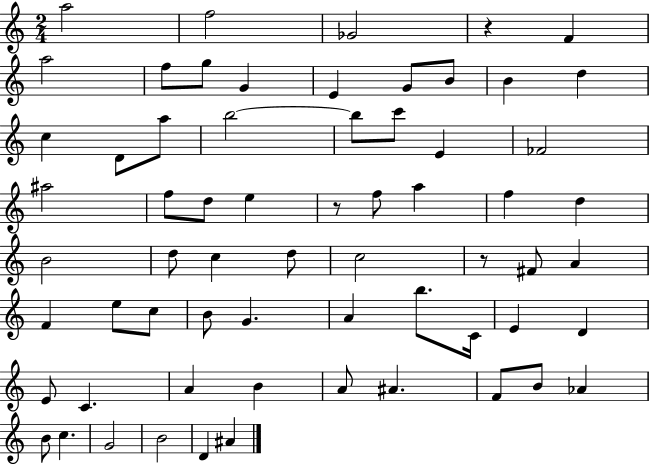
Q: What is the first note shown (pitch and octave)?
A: A5